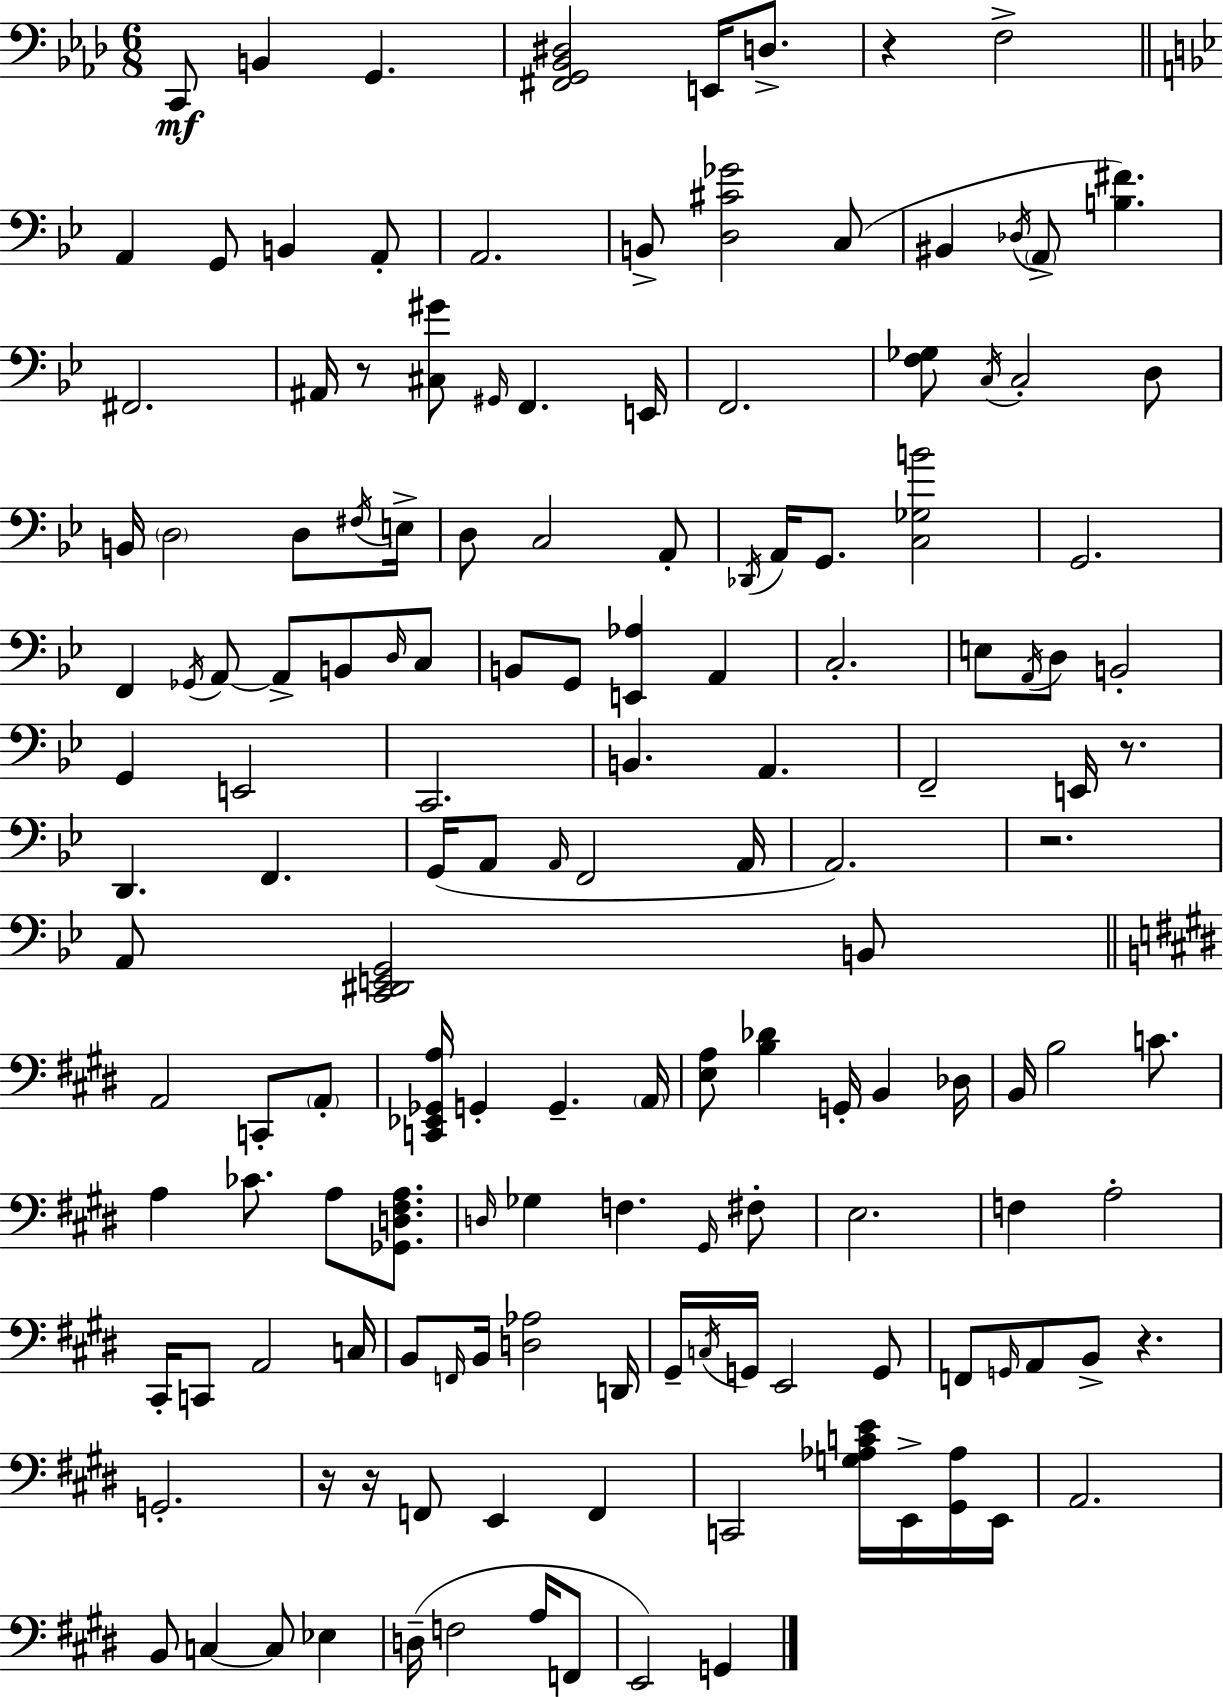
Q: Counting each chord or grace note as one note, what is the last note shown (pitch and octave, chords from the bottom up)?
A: G2